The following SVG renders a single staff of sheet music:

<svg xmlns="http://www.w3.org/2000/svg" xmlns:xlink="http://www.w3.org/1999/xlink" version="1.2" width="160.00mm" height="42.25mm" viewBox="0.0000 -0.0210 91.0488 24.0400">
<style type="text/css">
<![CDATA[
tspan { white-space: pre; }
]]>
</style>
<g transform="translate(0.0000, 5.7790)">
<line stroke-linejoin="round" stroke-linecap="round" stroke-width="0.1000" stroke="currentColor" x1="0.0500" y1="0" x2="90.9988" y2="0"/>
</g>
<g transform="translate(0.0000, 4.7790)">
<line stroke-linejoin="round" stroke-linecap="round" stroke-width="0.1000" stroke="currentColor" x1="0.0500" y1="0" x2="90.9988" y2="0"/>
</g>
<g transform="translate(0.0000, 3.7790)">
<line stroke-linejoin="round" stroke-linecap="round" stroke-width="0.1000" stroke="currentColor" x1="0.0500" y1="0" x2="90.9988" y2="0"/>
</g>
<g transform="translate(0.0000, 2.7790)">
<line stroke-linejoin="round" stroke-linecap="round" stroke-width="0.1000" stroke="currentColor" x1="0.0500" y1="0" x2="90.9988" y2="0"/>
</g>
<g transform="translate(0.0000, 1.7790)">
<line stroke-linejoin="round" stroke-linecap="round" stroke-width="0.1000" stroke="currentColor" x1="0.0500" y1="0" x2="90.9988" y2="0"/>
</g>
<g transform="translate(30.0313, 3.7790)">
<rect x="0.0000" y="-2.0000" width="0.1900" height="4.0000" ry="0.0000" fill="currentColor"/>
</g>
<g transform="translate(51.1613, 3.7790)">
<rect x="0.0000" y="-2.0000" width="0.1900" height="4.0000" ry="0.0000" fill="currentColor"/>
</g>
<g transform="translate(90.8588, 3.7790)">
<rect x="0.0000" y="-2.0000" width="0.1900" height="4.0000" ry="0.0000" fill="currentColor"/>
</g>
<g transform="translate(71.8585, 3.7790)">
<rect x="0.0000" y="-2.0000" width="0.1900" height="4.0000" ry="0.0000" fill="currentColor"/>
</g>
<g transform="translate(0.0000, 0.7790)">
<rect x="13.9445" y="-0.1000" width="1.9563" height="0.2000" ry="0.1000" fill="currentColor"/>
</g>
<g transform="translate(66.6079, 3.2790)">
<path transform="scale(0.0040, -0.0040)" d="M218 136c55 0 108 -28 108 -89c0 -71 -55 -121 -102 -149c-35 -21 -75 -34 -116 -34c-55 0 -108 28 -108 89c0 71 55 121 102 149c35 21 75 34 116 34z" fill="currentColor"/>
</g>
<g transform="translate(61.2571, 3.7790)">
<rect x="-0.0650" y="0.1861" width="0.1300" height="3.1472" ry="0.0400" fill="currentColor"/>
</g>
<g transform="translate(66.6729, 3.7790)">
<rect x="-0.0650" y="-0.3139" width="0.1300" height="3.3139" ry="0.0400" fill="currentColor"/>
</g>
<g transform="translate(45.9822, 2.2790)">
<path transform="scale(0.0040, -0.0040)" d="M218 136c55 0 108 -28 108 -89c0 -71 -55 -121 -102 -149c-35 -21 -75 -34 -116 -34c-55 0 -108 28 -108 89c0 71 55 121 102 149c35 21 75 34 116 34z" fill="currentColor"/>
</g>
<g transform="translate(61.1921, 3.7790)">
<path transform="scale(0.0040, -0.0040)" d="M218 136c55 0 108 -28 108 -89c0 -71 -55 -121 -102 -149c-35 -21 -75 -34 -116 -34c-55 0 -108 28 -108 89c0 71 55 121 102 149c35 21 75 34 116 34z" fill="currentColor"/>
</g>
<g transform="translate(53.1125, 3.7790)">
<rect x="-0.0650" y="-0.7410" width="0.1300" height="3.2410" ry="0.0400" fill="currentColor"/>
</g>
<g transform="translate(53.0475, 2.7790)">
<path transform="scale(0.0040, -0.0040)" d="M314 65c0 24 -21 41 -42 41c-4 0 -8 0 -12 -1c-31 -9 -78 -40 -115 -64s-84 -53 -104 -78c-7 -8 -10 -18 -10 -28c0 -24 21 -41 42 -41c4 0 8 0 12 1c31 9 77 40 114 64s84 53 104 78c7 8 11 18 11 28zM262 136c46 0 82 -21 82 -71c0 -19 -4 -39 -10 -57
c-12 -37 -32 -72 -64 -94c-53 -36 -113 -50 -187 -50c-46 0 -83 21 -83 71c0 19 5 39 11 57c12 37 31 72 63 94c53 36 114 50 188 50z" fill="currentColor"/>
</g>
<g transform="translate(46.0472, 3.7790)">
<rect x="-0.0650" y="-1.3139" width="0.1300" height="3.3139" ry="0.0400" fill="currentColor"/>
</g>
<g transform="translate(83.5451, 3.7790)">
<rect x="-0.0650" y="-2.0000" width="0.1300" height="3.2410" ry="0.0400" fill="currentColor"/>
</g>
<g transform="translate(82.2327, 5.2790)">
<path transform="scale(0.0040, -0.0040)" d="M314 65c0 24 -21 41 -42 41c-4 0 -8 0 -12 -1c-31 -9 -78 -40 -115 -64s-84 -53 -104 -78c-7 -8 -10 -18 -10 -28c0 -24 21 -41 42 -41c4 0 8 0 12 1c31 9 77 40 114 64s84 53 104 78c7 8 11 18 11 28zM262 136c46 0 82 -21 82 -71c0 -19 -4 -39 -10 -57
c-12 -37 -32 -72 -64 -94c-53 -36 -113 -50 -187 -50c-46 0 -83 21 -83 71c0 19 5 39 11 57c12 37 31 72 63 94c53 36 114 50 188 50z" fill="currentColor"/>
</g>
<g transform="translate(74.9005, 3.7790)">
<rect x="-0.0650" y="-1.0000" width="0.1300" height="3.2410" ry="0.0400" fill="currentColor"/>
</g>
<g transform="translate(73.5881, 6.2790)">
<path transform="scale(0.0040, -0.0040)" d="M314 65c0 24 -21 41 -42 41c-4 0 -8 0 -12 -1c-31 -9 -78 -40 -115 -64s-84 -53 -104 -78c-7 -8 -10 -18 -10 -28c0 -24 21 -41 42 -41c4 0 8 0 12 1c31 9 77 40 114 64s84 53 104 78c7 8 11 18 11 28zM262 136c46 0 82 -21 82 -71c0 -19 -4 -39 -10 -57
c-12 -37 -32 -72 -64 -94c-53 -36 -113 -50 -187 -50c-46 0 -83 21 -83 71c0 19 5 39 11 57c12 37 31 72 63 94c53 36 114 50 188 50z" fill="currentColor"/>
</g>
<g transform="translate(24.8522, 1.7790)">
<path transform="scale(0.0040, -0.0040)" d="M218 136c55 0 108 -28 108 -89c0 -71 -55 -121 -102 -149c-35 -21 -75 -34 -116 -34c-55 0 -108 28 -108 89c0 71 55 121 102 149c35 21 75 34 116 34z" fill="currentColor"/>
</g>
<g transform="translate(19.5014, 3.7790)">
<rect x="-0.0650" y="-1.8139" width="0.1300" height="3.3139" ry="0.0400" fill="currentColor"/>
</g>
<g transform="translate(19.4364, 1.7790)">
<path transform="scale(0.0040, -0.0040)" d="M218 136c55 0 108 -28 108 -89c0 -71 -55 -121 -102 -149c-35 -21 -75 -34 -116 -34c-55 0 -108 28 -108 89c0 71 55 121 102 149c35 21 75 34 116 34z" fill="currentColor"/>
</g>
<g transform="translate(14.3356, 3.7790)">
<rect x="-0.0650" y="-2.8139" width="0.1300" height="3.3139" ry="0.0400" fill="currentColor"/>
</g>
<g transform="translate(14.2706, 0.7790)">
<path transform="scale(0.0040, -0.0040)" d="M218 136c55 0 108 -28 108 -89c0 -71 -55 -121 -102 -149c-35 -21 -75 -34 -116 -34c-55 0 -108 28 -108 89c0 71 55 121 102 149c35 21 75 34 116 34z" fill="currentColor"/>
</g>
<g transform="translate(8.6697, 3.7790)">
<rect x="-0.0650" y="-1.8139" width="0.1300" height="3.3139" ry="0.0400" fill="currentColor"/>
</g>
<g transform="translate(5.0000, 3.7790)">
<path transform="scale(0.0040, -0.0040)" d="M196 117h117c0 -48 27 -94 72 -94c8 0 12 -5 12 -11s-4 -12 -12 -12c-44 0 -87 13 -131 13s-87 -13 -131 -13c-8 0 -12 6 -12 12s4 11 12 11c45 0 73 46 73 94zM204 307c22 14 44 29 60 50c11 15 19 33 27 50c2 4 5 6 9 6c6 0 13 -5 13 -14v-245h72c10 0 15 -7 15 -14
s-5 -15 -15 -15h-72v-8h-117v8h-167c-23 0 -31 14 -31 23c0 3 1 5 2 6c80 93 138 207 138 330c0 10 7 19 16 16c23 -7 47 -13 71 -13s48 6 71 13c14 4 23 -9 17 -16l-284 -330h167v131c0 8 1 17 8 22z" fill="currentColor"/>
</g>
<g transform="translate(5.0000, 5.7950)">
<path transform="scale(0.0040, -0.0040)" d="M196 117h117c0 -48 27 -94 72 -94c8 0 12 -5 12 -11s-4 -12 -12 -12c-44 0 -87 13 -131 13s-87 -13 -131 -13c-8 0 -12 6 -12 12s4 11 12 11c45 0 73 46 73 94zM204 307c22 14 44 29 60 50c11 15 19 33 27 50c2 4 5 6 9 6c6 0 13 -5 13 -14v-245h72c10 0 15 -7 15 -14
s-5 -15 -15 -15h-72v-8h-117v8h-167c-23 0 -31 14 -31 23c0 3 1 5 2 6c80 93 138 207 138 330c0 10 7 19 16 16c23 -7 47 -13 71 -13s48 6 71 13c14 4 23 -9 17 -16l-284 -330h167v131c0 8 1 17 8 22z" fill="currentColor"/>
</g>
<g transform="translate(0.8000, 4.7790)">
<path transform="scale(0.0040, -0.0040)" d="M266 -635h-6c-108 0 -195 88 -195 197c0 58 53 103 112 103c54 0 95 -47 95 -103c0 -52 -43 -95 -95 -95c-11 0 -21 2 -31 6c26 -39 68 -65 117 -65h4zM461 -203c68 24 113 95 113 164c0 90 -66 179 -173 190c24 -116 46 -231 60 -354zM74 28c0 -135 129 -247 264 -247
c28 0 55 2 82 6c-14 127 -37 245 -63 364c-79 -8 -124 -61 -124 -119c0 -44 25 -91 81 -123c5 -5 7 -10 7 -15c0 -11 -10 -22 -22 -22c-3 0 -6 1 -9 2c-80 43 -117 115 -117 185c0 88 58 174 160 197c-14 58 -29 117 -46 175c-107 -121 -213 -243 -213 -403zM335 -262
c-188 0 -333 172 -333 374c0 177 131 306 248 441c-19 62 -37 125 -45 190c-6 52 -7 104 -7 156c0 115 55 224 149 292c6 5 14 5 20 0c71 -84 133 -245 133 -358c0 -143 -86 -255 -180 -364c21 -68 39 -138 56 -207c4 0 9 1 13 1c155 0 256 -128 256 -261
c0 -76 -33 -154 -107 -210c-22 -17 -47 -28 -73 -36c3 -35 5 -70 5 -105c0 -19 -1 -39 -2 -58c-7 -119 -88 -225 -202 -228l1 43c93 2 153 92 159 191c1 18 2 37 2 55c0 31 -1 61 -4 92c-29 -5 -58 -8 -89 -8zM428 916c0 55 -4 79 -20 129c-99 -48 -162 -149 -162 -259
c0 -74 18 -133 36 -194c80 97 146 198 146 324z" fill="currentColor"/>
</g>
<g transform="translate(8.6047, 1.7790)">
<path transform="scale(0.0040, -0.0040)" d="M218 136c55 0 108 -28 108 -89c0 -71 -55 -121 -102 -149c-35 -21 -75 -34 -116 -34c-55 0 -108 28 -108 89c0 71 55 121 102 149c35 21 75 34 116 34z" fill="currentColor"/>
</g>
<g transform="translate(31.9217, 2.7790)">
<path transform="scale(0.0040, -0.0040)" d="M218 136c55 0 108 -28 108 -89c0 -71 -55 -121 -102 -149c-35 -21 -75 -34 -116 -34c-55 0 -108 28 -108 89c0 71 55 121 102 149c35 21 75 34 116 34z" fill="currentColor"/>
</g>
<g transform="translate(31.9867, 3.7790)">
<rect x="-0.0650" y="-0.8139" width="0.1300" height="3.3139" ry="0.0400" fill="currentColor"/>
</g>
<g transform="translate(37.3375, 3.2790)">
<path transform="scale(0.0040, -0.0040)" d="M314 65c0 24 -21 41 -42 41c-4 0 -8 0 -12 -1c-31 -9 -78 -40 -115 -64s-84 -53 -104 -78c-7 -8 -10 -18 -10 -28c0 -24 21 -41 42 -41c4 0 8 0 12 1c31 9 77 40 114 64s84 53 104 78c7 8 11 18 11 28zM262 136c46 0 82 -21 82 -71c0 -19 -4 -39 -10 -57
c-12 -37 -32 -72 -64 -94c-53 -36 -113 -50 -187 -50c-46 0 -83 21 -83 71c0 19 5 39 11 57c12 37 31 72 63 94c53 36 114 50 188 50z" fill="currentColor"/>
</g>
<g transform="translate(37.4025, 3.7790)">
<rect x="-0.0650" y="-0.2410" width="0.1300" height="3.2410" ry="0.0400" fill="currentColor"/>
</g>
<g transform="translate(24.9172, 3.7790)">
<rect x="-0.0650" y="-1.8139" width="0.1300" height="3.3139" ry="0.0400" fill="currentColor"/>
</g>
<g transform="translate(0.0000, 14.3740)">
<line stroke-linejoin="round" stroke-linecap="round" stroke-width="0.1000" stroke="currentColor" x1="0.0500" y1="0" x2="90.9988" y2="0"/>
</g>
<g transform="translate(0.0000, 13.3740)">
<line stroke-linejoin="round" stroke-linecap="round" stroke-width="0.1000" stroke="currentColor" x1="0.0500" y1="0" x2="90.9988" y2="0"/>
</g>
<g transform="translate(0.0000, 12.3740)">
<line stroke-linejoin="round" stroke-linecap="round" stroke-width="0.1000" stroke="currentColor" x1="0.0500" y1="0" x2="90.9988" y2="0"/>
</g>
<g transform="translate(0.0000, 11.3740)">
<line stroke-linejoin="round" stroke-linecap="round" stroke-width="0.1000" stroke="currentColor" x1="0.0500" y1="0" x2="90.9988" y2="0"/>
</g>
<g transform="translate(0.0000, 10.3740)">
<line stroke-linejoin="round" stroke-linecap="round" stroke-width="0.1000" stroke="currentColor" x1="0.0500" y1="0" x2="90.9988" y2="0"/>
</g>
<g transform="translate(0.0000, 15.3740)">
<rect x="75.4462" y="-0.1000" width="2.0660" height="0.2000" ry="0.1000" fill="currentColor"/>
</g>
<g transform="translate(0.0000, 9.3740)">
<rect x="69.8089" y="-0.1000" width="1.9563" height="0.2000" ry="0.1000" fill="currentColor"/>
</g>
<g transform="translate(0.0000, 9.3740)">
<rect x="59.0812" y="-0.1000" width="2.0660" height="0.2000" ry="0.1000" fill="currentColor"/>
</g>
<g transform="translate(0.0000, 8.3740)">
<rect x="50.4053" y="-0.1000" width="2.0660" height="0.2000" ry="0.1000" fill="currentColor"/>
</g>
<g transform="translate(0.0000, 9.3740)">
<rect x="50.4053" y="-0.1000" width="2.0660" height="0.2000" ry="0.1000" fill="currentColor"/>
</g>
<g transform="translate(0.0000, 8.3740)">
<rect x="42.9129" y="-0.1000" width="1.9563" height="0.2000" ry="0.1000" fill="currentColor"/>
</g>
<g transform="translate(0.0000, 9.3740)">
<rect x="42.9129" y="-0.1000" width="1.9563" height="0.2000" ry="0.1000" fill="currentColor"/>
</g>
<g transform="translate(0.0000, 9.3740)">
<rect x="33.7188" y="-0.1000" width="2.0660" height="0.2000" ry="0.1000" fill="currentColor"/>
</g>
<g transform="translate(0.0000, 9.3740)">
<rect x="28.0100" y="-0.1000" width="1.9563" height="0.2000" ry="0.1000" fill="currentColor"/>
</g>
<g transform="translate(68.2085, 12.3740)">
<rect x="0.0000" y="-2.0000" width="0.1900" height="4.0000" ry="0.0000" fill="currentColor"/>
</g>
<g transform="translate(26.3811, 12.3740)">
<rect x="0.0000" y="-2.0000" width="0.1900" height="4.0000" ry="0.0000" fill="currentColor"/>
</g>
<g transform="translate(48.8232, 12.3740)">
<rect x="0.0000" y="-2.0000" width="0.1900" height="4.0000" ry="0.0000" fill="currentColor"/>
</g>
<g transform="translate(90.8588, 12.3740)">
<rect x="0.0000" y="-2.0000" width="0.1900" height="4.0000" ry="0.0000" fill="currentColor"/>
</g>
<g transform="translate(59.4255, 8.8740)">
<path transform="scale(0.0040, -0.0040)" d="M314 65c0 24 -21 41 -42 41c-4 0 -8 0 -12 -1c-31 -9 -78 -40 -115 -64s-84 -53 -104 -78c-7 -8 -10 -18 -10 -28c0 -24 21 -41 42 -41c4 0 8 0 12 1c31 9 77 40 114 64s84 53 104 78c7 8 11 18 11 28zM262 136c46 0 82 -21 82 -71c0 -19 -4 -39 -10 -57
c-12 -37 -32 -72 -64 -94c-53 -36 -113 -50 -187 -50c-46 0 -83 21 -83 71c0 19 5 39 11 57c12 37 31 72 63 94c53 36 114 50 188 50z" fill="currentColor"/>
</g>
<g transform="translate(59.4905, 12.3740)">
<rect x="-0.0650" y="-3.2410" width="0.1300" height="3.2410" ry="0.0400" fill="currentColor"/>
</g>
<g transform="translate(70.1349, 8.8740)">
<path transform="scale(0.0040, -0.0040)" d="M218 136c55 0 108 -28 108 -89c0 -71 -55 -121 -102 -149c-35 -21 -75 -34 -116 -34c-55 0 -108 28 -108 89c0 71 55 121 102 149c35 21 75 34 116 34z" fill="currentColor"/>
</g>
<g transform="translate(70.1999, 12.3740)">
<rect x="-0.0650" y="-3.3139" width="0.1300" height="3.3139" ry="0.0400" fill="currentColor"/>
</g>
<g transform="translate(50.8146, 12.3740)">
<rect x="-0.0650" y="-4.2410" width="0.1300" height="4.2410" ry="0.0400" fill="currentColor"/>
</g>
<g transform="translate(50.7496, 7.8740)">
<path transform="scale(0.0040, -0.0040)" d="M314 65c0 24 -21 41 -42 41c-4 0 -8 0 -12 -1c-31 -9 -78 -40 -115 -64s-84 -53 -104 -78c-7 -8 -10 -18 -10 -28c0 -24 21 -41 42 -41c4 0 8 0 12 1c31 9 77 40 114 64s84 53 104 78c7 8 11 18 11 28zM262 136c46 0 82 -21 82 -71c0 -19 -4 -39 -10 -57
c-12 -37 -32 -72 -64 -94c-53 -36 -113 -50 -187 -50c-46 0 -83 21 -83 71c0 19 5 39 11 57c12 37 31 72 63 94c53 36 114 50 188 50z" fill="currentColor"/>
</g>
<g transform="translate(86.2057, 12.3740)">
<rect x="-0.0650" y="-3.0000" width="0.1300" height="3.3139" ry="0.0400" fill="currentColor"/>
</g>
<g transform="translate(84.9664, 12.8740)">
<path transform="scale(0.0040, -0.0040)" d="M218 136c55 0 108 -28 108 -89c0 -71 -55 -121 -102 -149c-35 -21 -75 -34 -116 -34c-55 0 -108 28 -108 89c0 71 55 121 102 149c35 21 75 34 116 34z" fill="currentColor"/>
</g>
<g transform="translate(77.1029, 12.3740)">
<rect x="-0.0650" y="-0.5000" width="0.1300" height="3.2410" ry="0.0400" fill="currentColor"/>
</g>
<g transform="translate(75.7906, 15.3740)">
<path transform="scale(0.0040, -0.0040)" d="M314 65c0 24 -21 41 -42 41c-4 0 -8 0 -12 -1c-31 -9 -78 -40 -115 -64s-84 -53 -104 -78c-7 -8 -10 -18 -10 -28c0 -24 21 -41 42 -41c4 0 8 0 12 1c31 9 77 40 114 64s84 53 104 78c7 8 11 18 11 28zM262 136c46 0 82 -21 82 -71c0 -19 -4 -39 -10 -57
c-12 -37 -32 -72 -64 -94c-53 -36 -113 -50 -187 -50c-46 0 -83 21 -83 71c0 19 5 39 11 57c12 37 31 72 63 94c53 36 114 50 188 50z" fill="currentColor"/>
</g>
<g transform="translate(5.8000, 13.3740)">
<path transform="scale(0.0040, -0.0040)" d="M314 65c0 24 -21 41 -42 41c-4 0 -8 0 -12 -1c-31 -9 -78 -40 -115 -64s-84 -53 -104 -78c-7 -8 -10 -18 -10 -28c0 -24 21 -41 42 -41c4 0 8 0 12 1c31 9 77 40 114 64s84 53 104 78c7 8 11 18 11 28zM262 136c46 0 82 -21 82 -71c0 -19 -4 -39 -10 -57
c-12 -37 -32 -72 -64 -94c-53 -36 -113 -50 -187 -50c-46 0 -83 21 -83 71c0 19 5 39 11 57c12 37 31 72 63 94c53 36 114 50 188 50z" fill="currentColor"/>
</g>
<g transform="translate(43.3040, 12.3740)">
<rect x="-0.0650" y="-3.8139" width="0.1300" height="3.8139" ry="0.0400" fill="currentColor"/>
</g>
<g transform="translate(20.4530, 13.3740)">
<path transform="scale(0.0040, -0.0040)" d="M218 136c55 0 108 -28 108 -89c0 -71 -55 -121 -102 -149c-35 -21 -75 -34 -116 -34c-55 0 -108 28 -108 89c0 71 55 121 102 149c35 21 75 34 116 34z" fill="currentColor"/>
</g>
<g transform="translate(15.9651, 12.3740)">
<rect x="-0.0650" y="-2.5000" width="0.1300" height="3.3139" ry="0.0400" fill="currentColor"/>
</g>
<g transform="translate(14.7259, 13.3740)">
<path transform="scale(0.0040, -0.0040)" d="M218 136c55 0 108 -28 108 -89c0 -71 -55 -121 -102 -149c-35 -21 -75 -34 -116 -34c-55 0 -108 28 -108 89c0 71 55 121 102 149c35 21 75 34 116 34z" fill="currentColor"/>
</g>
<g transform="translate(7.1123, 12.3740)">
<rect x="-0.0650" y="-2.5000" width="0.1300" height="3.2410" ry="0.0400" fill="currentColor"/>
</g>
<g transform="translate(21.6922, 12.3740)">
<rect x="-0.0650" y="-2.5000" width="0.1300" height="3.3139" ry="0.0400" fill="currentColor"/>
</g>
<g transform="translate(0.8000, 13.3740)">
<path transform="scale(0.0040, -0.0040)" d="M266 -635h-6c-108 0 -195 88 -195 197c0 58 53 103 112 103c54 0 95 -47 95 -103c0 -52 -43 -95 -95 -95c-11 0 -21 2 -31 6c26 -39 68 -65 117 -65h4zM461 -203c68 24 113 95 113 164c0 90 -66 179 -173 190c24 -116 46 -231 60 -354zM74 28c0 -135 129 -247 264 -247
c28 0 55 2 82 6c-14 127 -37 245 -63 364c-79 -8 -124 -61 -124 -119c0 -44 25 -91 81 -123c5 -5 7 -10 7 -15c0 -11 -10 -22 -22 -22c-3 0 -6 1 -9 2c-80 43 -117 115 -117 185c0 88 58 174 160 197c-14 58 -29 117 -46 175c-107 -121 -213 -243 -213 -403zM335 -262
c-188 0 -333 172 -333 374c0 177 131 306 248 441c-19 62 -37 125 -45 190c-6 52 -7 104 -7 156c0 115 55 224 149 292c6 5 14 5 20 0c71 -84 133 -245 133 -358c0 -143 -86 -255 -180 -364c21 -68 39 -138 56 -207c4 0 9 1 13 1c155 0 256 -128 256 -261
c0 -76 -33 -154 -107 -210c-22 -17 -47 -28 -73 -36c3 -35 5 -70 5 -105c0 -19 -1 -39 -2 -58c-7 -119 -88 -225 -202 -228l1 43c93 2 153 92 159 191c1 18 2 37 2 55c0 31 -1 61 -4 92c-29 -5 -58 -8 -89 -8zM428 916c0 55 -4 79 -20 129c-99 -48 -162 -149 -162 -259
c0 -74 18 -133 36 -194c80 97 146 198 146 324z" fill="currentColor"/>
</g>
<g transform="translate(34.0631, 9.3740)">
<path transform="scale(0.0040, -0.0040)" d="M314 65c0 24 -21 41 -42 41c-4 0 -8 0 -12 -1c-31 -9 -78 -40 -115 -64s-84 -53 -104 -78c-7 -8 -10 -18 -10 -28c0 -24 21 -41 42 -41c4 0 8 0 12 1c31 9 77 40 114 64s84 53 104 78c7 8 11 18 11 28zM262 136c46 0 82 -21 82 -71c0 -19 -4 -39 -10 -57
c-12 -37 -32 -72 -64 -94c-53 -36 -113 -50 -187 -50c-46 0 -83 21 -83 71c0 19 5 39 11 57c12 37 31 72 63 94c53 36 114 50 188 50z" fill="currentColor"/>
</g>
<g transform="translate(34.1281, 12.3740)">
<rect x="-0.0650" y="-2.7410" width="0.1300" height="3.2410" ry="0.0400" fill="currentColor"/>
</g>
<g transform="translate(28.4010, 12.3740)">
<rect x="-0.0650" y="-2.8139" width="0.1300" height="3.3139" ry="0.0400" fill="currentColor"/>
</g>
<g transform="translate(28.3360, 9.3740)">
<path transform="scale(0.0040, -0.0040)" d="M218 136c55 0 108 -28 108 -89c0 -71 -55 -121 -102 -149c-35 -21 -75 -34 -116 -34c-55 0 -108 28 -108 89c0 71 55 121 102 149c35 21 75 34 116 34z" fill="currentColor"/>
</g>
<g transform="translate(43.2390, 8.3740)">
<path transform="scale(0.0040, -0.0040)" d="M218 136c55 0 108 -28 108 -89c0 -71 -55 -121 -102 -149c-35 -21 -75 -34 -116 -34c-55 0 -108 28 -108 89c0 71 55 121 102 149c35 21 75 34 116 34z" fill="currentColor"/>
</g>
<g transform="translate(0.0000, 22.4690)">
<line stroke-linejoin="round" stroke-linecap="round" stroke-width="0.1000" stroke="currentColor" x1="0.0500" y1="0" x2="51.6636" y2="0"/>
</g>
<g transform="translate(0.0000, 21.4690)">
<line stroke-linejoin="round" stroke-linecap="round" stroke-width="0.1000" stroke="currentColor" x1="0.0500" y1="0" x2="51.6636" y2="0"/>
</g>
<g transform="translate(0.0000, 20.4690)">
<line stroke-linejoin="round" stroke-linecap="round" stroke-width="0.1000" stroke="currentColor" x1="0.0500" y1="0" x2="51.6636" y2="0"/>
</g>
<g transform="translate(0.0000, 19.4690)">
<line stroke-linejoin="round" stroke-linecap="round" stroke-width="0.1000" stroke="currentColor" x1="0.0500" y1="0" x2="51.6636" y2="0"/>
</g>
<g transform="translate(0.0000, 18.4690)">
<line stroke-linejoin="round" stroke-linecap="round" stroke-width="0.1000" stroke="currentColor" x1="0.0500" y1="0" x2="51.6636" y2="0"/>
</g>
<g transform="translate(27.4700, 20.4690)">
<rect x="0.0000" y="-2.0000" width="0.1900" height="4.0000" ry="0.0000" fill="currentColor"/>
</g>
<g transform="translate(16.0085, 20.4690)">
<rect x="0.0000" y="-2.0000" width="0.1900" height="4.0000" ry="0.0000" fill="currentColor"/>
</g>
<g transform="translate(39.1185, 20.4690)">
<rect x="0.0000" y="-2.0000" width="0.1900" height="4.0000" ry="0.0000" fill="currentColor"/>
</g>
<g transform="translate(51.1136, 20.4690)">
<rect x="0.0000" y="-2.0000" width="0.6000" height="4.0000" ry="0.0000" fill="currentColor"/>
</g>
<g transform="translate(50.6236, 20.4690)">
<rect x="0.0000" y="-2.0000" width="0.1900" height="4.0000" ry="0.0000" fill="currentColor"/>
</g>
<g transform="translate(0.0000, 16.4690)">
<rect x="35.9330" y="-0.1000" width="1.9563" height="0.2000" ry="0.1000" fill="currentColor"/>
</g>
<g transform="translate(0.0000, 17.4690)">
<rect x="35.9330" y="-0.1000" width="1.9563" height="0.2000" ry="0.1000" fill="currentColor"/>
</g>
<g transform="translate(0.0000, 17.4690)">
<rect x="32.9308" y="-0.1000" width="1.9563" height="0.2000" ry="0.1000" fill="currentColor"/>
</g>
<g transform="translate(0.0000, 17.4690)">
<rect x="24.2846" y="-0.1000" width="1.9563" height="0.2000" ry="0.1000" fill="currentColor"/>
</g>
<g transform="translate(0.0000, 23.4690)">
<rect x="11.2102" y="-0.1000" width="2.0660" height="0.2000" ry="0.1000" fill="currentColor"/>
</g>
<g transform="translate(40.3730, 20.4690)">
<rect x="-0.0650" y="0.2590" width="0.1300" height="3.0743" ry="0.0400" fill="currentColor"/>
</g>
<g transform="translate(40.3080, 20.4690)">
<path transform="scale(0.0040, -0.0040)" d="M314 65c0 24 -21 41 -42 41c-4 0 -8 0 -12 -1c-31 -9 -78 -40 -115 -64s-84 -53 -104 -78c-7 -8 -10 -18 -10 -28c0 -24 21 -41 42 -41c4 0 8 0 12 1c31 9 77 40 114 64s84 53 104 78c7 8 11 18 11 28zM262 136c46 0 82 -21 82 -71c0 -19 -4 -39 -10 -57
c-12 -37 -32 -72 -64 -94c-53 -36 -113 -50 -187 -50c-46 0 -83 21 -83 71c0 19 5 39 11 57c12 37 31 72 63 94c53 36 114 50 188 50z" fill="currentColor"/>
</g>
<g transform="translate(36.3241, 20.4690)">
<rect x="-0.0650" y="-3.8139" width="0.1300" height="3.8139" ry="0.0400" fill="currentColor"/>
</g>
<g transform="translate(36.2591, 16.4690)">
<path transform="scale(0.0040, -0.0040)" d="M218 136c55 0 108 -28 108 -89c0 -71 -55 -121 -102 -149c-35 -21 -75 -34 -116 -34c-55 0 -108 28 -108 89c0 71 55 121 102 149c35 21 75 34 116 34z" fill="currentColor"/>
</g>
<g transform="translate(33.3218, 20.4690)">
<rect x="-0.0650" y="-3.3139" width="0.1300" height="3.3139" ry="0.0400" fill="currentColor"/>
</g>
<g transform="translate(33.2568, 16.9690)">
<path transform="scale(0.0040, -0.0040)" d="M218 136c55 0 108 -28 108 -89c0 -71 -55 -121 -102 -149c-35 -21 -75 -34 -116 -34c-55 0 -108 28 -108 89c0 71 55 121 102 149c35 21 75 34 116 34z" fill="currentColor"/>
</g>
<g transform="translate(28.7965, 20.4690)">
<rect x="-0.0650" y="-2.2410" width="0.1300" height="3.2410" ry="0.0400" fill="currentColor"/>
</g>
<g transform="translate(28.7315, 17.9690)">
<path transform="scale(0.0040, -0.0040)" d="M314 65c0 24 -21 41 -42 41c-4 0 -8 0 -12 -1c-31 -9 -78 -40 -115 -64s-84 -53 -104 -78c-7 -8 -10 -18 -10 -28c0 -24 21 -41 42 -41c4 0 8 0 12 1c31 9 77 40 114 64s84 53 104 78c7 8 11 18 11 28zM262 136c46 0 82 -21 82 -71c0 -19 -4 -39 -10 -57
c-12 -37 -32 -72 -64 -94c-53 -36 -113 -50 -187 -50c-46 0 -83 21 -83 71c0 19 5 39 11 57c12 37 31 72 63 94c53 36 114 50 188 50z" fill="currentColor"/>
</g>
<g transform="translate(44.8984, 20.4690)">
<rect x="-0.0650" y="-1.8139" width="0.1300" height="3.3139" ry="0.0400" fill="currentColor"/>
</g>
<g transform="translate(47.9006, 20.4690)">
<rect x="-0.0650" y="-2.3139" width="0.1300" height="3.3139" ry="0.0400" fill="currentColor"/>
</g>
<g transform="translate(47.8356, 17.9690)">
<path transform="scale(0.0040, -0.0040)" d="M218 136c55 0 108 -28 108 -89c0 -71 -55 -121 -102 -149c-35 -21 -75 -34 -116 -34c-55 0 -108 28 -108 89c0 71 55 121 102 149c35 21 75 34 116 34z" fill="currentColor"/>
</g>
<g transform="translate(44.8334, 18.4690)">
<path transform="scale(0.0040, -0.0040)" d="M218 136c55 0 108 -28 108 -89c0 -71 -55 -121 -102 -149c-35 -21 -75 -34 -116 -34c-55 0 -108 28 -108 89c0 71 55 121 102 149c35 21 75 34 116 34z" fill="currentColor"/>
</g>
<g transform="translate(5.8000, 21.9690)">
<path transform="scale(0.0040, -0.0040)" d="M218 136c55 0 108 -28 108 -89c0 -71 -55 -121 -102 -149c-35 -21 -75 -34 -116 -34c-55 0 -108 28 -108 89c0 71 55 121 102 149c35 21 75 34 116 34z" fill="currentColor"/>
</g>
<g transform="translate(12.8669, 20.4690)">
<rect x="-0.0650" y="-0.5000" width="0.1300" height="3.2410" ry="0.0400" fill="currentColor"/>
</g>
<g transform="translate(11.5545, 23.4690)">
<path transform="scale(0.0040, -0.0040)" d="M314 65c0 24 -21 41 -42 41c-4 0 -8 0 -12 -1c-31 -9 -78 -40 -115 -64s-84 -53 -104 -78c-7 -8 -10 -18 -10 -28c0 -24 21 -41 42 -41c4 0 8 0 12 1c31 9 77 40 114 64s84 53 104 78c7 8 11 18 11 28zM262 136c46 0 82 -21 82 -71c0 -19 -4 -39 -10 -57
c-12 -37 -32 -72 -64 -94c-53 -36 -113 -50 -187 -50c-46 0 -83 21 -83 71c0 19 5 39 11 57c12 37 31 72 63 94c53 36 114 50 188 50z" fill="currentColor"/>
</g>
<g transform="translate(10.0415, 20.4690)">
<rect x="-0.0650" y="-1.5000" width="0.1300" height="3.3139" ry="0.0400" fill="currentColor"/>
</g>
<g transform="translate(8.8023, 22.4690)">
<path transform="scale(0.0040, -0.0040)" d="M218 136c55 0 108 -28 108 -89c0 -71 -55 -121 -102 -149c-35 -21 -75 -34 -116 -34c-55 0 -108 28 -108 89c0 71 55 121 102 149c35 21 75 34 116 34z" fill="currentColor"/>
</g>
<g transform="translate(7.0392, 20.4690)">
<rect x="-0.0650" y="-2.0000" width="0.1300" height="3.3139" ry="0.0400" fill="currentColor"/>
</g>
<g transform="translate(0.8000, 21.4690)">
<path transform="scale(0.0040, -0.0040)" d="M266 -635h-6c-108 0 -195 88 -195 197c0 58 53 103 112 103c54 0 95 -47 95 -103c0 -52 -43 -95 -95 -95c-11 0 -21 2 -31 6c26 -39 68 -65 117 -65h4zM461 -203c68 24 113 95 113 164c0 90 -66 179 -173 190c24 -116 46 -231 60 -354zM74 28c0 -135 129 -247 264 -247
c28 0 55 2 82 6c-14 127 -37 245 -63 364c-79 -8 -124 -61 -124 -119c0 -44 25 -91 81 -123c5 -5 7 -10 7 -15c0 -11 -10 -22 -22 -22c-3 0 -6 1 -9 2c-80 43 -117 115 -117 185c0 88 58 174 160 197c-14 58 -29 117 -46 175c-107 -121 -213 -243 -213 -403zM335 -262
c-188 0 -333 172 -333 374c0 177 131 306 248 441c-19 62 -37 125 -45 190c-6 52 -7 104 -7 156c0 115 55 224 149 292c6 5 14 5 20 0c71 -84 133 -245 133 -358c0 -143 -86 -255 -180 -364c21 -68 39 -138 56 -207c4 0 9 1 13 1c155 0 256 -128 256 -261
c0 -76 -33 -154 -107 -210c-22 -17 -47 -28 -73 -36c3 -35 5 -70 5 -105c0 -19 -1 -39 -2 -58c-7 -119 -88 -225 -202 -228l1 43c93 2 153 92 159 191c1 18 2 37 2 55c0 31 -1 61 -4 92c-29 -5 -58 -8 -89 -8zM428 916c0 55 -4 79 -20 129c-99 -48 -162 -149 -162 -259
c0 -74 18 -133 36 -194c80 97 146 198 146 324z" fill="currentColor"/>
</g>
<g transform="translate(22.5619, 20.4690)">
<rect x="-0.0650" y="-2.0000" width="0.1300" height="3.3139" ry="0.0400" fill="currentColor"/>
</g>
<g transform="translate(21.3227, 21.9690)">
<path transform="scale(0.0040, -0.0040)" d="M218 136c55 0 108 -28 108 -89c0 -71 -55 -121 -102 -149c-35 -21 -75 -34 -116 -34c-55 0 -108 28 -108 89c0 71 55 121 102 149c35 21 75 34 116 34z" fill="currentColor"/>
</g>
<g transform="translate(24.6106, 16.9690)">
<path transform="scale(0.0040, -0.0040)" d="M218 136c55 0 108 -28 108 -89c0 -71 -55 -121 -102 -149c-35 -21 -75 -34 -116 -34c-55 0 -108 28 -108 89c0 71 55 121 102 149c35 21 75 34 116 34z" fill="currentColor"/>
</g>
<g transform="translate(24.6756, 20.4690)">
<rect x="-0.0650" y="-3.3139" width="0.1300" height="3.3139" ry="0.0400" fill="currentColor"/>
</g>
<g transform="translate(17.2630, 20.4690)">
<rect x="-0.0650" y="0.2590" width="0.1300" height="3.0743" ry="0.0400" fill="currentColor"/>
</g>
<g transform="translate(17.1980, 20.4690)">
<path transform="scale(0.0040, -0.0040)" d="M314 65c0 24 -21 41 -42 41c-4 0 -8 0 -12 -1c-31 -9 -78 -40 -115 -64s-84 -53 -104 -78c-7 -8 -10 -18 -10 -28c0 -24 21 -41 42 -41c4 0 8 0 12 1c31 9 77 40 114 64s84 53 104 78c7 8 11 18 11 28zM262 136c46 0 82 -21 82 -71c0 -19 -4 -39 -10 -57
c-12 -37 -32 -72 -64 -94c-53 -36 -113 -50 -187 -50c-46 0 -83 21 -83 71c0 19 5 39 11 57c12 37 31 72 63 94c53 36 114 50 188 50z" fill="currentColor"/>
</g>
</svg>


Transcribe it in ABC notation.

X:1
T:
M:4/4
L:1/8
K:C
f2 a2 f2 f2 | d2 c4 e2 | d4 B2 c2 | D4 F4 |
G4 G2 G2 | a2 a4 c'2 | d'4 b4 | b2 C4 A2 |
F2 E2 C4 | B4 F2 b2 | g4 b2 c'2 | B4 f2 g2 |]